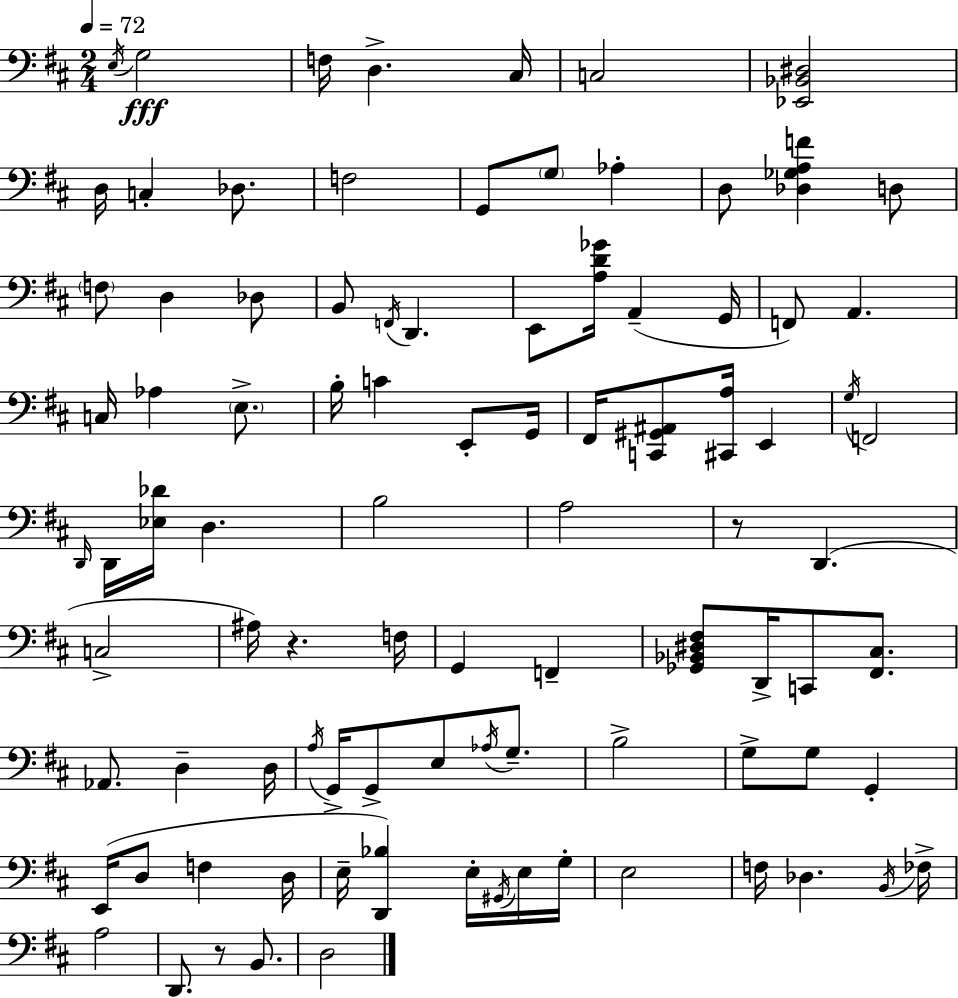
{
  \clef bass
  \numericTimeSignature
  \time 2/4
  \key d \major
  \tempo 4 = 72
  \acciaccatura { e16 }\fff g2 | f16 d4.-> cis16 | c2 | <ees, bes, dis>2 | \break d16 c4-. des8. | f2 | g,8 \parenthesize g8 aes4-. | d8 <des ges a f'>4 d8 | \break \parenthesize f8 d4 des8 | b,8 \acciaccatura { f,16 } d,4. | e,8 <a d' ges'>16 a,4--( g,16 | f,8) a,4. | \break c16 aes4 \parenthesize e8.-> | b16-. c'4 e,8-. g,16 | fis,16 <c, gis, ais,>8 <cis, a>16 e,4 | \acciaccatura { g16 } f,2 | \break \grace { d,16 } d,16 <ees des'>16 d4. | b2 | a2 | r8 d,4.( | \break c2-> | ais16) r4. f16 | g,4 f,4-- | <ges, bes, dis fis>8 d,16-> c,8 <fis, cis>8. | \break aes,8. d4-- d16 | \acciaccatura { a16 } g,16-> g,8-> e8 \acciaccatura { aes16 } g8.-- | b2-> | g8-> g8 g,4-. | \break e,16( d8 f4 d16 | e16-- <d, bes>4) e16-. \acciaccatura { gis,16 } e16 g16-. | e2 | f16 des4. \acciaccatura { b,16 } fes16-> | \break a2 | d,8. r8 b,8. | d2 | \bar "|."
}